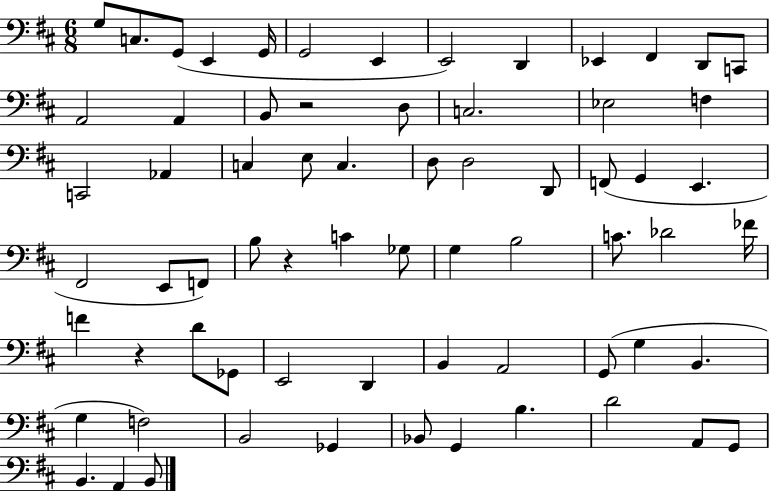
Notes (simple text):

G3/e C3/e. G2/e E2/q G2/s G2/h E2/q E2/h D2/q Eb2/q F#2/q D2/e C2/e A2/h A2/q B2/e R/h D3/e C3/h. Eb3/h F3/q C2/h Ab2/q C3/q E3/e C3/q. D3/e D3/h D2/e F2/e G2/q E2/q. F#2/h E2/e F2/e B3/e R/q C4/q Gb3/e G3/q B3/h C4/e. Db4/h Fb4/s F4/q R/q D4/e Gb2/e E2/h D2/q B2/q A2/h G2/e G3/q B2/q. G3/q F3/h B2/h Gb2/q Bb2/e G2/q B3/q. D4/h A2/e G2/e B2/q. A2/q B2/e